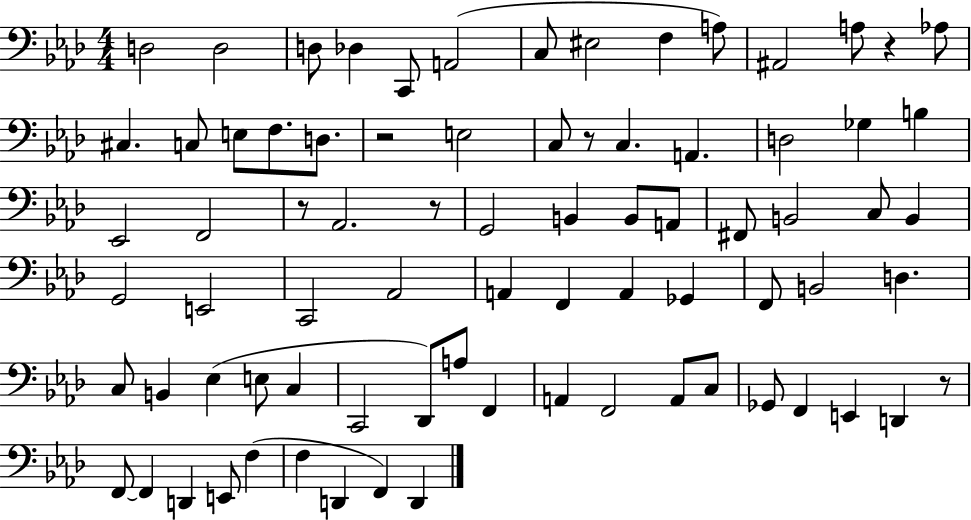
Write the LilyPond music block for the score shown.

{
  \clef bass
  \numericTimeSignature
  \time 4/4
  \key aes \major
  d2 d2 | d8 des4 c,8 a,2( | c8 eis2 f4 a8) | ais,2 a8 r4 aes8 | \break cis4. c8 e8 f8. d8. | r2 e2 | c8 r8 c4. a,4. | d2 ges4 b4 | \break ees,2 f,2 | r8 aes,2. r8 | g,2 b,4 b,8 a,8 | fis,8 b,2 c8 b,4 | \break g,2 e,2 | c,2 aes,2 | a,4 f,4 a,4 ges,4 | f,8 b,2 d4. | \break c8 b,4 ees4( e8 c4 | c,2 des,8) a8 f,4 | a,4 f,2 a,8 c8 | ges,8 f,4 e,4 d,4 r8 | \break f,8~ f,4 d,4 e,8 f4( | f4 d,4 f,4) d,4 | \bar "|."
}